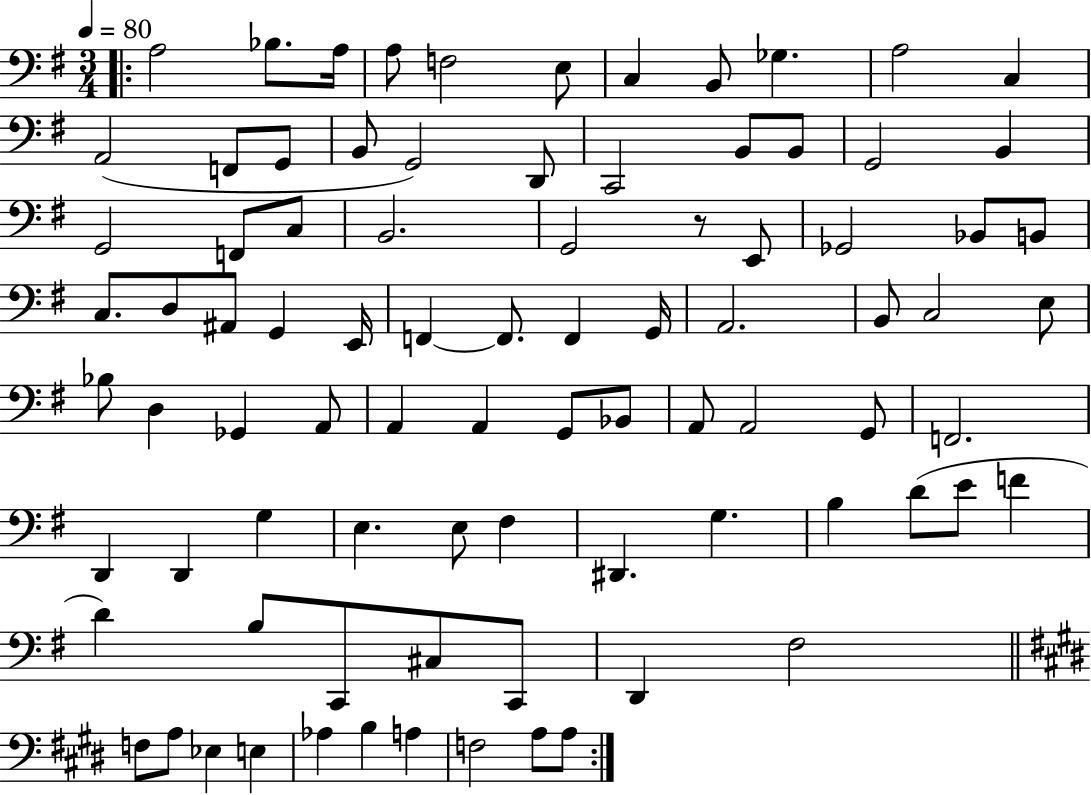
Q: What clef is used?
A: bass